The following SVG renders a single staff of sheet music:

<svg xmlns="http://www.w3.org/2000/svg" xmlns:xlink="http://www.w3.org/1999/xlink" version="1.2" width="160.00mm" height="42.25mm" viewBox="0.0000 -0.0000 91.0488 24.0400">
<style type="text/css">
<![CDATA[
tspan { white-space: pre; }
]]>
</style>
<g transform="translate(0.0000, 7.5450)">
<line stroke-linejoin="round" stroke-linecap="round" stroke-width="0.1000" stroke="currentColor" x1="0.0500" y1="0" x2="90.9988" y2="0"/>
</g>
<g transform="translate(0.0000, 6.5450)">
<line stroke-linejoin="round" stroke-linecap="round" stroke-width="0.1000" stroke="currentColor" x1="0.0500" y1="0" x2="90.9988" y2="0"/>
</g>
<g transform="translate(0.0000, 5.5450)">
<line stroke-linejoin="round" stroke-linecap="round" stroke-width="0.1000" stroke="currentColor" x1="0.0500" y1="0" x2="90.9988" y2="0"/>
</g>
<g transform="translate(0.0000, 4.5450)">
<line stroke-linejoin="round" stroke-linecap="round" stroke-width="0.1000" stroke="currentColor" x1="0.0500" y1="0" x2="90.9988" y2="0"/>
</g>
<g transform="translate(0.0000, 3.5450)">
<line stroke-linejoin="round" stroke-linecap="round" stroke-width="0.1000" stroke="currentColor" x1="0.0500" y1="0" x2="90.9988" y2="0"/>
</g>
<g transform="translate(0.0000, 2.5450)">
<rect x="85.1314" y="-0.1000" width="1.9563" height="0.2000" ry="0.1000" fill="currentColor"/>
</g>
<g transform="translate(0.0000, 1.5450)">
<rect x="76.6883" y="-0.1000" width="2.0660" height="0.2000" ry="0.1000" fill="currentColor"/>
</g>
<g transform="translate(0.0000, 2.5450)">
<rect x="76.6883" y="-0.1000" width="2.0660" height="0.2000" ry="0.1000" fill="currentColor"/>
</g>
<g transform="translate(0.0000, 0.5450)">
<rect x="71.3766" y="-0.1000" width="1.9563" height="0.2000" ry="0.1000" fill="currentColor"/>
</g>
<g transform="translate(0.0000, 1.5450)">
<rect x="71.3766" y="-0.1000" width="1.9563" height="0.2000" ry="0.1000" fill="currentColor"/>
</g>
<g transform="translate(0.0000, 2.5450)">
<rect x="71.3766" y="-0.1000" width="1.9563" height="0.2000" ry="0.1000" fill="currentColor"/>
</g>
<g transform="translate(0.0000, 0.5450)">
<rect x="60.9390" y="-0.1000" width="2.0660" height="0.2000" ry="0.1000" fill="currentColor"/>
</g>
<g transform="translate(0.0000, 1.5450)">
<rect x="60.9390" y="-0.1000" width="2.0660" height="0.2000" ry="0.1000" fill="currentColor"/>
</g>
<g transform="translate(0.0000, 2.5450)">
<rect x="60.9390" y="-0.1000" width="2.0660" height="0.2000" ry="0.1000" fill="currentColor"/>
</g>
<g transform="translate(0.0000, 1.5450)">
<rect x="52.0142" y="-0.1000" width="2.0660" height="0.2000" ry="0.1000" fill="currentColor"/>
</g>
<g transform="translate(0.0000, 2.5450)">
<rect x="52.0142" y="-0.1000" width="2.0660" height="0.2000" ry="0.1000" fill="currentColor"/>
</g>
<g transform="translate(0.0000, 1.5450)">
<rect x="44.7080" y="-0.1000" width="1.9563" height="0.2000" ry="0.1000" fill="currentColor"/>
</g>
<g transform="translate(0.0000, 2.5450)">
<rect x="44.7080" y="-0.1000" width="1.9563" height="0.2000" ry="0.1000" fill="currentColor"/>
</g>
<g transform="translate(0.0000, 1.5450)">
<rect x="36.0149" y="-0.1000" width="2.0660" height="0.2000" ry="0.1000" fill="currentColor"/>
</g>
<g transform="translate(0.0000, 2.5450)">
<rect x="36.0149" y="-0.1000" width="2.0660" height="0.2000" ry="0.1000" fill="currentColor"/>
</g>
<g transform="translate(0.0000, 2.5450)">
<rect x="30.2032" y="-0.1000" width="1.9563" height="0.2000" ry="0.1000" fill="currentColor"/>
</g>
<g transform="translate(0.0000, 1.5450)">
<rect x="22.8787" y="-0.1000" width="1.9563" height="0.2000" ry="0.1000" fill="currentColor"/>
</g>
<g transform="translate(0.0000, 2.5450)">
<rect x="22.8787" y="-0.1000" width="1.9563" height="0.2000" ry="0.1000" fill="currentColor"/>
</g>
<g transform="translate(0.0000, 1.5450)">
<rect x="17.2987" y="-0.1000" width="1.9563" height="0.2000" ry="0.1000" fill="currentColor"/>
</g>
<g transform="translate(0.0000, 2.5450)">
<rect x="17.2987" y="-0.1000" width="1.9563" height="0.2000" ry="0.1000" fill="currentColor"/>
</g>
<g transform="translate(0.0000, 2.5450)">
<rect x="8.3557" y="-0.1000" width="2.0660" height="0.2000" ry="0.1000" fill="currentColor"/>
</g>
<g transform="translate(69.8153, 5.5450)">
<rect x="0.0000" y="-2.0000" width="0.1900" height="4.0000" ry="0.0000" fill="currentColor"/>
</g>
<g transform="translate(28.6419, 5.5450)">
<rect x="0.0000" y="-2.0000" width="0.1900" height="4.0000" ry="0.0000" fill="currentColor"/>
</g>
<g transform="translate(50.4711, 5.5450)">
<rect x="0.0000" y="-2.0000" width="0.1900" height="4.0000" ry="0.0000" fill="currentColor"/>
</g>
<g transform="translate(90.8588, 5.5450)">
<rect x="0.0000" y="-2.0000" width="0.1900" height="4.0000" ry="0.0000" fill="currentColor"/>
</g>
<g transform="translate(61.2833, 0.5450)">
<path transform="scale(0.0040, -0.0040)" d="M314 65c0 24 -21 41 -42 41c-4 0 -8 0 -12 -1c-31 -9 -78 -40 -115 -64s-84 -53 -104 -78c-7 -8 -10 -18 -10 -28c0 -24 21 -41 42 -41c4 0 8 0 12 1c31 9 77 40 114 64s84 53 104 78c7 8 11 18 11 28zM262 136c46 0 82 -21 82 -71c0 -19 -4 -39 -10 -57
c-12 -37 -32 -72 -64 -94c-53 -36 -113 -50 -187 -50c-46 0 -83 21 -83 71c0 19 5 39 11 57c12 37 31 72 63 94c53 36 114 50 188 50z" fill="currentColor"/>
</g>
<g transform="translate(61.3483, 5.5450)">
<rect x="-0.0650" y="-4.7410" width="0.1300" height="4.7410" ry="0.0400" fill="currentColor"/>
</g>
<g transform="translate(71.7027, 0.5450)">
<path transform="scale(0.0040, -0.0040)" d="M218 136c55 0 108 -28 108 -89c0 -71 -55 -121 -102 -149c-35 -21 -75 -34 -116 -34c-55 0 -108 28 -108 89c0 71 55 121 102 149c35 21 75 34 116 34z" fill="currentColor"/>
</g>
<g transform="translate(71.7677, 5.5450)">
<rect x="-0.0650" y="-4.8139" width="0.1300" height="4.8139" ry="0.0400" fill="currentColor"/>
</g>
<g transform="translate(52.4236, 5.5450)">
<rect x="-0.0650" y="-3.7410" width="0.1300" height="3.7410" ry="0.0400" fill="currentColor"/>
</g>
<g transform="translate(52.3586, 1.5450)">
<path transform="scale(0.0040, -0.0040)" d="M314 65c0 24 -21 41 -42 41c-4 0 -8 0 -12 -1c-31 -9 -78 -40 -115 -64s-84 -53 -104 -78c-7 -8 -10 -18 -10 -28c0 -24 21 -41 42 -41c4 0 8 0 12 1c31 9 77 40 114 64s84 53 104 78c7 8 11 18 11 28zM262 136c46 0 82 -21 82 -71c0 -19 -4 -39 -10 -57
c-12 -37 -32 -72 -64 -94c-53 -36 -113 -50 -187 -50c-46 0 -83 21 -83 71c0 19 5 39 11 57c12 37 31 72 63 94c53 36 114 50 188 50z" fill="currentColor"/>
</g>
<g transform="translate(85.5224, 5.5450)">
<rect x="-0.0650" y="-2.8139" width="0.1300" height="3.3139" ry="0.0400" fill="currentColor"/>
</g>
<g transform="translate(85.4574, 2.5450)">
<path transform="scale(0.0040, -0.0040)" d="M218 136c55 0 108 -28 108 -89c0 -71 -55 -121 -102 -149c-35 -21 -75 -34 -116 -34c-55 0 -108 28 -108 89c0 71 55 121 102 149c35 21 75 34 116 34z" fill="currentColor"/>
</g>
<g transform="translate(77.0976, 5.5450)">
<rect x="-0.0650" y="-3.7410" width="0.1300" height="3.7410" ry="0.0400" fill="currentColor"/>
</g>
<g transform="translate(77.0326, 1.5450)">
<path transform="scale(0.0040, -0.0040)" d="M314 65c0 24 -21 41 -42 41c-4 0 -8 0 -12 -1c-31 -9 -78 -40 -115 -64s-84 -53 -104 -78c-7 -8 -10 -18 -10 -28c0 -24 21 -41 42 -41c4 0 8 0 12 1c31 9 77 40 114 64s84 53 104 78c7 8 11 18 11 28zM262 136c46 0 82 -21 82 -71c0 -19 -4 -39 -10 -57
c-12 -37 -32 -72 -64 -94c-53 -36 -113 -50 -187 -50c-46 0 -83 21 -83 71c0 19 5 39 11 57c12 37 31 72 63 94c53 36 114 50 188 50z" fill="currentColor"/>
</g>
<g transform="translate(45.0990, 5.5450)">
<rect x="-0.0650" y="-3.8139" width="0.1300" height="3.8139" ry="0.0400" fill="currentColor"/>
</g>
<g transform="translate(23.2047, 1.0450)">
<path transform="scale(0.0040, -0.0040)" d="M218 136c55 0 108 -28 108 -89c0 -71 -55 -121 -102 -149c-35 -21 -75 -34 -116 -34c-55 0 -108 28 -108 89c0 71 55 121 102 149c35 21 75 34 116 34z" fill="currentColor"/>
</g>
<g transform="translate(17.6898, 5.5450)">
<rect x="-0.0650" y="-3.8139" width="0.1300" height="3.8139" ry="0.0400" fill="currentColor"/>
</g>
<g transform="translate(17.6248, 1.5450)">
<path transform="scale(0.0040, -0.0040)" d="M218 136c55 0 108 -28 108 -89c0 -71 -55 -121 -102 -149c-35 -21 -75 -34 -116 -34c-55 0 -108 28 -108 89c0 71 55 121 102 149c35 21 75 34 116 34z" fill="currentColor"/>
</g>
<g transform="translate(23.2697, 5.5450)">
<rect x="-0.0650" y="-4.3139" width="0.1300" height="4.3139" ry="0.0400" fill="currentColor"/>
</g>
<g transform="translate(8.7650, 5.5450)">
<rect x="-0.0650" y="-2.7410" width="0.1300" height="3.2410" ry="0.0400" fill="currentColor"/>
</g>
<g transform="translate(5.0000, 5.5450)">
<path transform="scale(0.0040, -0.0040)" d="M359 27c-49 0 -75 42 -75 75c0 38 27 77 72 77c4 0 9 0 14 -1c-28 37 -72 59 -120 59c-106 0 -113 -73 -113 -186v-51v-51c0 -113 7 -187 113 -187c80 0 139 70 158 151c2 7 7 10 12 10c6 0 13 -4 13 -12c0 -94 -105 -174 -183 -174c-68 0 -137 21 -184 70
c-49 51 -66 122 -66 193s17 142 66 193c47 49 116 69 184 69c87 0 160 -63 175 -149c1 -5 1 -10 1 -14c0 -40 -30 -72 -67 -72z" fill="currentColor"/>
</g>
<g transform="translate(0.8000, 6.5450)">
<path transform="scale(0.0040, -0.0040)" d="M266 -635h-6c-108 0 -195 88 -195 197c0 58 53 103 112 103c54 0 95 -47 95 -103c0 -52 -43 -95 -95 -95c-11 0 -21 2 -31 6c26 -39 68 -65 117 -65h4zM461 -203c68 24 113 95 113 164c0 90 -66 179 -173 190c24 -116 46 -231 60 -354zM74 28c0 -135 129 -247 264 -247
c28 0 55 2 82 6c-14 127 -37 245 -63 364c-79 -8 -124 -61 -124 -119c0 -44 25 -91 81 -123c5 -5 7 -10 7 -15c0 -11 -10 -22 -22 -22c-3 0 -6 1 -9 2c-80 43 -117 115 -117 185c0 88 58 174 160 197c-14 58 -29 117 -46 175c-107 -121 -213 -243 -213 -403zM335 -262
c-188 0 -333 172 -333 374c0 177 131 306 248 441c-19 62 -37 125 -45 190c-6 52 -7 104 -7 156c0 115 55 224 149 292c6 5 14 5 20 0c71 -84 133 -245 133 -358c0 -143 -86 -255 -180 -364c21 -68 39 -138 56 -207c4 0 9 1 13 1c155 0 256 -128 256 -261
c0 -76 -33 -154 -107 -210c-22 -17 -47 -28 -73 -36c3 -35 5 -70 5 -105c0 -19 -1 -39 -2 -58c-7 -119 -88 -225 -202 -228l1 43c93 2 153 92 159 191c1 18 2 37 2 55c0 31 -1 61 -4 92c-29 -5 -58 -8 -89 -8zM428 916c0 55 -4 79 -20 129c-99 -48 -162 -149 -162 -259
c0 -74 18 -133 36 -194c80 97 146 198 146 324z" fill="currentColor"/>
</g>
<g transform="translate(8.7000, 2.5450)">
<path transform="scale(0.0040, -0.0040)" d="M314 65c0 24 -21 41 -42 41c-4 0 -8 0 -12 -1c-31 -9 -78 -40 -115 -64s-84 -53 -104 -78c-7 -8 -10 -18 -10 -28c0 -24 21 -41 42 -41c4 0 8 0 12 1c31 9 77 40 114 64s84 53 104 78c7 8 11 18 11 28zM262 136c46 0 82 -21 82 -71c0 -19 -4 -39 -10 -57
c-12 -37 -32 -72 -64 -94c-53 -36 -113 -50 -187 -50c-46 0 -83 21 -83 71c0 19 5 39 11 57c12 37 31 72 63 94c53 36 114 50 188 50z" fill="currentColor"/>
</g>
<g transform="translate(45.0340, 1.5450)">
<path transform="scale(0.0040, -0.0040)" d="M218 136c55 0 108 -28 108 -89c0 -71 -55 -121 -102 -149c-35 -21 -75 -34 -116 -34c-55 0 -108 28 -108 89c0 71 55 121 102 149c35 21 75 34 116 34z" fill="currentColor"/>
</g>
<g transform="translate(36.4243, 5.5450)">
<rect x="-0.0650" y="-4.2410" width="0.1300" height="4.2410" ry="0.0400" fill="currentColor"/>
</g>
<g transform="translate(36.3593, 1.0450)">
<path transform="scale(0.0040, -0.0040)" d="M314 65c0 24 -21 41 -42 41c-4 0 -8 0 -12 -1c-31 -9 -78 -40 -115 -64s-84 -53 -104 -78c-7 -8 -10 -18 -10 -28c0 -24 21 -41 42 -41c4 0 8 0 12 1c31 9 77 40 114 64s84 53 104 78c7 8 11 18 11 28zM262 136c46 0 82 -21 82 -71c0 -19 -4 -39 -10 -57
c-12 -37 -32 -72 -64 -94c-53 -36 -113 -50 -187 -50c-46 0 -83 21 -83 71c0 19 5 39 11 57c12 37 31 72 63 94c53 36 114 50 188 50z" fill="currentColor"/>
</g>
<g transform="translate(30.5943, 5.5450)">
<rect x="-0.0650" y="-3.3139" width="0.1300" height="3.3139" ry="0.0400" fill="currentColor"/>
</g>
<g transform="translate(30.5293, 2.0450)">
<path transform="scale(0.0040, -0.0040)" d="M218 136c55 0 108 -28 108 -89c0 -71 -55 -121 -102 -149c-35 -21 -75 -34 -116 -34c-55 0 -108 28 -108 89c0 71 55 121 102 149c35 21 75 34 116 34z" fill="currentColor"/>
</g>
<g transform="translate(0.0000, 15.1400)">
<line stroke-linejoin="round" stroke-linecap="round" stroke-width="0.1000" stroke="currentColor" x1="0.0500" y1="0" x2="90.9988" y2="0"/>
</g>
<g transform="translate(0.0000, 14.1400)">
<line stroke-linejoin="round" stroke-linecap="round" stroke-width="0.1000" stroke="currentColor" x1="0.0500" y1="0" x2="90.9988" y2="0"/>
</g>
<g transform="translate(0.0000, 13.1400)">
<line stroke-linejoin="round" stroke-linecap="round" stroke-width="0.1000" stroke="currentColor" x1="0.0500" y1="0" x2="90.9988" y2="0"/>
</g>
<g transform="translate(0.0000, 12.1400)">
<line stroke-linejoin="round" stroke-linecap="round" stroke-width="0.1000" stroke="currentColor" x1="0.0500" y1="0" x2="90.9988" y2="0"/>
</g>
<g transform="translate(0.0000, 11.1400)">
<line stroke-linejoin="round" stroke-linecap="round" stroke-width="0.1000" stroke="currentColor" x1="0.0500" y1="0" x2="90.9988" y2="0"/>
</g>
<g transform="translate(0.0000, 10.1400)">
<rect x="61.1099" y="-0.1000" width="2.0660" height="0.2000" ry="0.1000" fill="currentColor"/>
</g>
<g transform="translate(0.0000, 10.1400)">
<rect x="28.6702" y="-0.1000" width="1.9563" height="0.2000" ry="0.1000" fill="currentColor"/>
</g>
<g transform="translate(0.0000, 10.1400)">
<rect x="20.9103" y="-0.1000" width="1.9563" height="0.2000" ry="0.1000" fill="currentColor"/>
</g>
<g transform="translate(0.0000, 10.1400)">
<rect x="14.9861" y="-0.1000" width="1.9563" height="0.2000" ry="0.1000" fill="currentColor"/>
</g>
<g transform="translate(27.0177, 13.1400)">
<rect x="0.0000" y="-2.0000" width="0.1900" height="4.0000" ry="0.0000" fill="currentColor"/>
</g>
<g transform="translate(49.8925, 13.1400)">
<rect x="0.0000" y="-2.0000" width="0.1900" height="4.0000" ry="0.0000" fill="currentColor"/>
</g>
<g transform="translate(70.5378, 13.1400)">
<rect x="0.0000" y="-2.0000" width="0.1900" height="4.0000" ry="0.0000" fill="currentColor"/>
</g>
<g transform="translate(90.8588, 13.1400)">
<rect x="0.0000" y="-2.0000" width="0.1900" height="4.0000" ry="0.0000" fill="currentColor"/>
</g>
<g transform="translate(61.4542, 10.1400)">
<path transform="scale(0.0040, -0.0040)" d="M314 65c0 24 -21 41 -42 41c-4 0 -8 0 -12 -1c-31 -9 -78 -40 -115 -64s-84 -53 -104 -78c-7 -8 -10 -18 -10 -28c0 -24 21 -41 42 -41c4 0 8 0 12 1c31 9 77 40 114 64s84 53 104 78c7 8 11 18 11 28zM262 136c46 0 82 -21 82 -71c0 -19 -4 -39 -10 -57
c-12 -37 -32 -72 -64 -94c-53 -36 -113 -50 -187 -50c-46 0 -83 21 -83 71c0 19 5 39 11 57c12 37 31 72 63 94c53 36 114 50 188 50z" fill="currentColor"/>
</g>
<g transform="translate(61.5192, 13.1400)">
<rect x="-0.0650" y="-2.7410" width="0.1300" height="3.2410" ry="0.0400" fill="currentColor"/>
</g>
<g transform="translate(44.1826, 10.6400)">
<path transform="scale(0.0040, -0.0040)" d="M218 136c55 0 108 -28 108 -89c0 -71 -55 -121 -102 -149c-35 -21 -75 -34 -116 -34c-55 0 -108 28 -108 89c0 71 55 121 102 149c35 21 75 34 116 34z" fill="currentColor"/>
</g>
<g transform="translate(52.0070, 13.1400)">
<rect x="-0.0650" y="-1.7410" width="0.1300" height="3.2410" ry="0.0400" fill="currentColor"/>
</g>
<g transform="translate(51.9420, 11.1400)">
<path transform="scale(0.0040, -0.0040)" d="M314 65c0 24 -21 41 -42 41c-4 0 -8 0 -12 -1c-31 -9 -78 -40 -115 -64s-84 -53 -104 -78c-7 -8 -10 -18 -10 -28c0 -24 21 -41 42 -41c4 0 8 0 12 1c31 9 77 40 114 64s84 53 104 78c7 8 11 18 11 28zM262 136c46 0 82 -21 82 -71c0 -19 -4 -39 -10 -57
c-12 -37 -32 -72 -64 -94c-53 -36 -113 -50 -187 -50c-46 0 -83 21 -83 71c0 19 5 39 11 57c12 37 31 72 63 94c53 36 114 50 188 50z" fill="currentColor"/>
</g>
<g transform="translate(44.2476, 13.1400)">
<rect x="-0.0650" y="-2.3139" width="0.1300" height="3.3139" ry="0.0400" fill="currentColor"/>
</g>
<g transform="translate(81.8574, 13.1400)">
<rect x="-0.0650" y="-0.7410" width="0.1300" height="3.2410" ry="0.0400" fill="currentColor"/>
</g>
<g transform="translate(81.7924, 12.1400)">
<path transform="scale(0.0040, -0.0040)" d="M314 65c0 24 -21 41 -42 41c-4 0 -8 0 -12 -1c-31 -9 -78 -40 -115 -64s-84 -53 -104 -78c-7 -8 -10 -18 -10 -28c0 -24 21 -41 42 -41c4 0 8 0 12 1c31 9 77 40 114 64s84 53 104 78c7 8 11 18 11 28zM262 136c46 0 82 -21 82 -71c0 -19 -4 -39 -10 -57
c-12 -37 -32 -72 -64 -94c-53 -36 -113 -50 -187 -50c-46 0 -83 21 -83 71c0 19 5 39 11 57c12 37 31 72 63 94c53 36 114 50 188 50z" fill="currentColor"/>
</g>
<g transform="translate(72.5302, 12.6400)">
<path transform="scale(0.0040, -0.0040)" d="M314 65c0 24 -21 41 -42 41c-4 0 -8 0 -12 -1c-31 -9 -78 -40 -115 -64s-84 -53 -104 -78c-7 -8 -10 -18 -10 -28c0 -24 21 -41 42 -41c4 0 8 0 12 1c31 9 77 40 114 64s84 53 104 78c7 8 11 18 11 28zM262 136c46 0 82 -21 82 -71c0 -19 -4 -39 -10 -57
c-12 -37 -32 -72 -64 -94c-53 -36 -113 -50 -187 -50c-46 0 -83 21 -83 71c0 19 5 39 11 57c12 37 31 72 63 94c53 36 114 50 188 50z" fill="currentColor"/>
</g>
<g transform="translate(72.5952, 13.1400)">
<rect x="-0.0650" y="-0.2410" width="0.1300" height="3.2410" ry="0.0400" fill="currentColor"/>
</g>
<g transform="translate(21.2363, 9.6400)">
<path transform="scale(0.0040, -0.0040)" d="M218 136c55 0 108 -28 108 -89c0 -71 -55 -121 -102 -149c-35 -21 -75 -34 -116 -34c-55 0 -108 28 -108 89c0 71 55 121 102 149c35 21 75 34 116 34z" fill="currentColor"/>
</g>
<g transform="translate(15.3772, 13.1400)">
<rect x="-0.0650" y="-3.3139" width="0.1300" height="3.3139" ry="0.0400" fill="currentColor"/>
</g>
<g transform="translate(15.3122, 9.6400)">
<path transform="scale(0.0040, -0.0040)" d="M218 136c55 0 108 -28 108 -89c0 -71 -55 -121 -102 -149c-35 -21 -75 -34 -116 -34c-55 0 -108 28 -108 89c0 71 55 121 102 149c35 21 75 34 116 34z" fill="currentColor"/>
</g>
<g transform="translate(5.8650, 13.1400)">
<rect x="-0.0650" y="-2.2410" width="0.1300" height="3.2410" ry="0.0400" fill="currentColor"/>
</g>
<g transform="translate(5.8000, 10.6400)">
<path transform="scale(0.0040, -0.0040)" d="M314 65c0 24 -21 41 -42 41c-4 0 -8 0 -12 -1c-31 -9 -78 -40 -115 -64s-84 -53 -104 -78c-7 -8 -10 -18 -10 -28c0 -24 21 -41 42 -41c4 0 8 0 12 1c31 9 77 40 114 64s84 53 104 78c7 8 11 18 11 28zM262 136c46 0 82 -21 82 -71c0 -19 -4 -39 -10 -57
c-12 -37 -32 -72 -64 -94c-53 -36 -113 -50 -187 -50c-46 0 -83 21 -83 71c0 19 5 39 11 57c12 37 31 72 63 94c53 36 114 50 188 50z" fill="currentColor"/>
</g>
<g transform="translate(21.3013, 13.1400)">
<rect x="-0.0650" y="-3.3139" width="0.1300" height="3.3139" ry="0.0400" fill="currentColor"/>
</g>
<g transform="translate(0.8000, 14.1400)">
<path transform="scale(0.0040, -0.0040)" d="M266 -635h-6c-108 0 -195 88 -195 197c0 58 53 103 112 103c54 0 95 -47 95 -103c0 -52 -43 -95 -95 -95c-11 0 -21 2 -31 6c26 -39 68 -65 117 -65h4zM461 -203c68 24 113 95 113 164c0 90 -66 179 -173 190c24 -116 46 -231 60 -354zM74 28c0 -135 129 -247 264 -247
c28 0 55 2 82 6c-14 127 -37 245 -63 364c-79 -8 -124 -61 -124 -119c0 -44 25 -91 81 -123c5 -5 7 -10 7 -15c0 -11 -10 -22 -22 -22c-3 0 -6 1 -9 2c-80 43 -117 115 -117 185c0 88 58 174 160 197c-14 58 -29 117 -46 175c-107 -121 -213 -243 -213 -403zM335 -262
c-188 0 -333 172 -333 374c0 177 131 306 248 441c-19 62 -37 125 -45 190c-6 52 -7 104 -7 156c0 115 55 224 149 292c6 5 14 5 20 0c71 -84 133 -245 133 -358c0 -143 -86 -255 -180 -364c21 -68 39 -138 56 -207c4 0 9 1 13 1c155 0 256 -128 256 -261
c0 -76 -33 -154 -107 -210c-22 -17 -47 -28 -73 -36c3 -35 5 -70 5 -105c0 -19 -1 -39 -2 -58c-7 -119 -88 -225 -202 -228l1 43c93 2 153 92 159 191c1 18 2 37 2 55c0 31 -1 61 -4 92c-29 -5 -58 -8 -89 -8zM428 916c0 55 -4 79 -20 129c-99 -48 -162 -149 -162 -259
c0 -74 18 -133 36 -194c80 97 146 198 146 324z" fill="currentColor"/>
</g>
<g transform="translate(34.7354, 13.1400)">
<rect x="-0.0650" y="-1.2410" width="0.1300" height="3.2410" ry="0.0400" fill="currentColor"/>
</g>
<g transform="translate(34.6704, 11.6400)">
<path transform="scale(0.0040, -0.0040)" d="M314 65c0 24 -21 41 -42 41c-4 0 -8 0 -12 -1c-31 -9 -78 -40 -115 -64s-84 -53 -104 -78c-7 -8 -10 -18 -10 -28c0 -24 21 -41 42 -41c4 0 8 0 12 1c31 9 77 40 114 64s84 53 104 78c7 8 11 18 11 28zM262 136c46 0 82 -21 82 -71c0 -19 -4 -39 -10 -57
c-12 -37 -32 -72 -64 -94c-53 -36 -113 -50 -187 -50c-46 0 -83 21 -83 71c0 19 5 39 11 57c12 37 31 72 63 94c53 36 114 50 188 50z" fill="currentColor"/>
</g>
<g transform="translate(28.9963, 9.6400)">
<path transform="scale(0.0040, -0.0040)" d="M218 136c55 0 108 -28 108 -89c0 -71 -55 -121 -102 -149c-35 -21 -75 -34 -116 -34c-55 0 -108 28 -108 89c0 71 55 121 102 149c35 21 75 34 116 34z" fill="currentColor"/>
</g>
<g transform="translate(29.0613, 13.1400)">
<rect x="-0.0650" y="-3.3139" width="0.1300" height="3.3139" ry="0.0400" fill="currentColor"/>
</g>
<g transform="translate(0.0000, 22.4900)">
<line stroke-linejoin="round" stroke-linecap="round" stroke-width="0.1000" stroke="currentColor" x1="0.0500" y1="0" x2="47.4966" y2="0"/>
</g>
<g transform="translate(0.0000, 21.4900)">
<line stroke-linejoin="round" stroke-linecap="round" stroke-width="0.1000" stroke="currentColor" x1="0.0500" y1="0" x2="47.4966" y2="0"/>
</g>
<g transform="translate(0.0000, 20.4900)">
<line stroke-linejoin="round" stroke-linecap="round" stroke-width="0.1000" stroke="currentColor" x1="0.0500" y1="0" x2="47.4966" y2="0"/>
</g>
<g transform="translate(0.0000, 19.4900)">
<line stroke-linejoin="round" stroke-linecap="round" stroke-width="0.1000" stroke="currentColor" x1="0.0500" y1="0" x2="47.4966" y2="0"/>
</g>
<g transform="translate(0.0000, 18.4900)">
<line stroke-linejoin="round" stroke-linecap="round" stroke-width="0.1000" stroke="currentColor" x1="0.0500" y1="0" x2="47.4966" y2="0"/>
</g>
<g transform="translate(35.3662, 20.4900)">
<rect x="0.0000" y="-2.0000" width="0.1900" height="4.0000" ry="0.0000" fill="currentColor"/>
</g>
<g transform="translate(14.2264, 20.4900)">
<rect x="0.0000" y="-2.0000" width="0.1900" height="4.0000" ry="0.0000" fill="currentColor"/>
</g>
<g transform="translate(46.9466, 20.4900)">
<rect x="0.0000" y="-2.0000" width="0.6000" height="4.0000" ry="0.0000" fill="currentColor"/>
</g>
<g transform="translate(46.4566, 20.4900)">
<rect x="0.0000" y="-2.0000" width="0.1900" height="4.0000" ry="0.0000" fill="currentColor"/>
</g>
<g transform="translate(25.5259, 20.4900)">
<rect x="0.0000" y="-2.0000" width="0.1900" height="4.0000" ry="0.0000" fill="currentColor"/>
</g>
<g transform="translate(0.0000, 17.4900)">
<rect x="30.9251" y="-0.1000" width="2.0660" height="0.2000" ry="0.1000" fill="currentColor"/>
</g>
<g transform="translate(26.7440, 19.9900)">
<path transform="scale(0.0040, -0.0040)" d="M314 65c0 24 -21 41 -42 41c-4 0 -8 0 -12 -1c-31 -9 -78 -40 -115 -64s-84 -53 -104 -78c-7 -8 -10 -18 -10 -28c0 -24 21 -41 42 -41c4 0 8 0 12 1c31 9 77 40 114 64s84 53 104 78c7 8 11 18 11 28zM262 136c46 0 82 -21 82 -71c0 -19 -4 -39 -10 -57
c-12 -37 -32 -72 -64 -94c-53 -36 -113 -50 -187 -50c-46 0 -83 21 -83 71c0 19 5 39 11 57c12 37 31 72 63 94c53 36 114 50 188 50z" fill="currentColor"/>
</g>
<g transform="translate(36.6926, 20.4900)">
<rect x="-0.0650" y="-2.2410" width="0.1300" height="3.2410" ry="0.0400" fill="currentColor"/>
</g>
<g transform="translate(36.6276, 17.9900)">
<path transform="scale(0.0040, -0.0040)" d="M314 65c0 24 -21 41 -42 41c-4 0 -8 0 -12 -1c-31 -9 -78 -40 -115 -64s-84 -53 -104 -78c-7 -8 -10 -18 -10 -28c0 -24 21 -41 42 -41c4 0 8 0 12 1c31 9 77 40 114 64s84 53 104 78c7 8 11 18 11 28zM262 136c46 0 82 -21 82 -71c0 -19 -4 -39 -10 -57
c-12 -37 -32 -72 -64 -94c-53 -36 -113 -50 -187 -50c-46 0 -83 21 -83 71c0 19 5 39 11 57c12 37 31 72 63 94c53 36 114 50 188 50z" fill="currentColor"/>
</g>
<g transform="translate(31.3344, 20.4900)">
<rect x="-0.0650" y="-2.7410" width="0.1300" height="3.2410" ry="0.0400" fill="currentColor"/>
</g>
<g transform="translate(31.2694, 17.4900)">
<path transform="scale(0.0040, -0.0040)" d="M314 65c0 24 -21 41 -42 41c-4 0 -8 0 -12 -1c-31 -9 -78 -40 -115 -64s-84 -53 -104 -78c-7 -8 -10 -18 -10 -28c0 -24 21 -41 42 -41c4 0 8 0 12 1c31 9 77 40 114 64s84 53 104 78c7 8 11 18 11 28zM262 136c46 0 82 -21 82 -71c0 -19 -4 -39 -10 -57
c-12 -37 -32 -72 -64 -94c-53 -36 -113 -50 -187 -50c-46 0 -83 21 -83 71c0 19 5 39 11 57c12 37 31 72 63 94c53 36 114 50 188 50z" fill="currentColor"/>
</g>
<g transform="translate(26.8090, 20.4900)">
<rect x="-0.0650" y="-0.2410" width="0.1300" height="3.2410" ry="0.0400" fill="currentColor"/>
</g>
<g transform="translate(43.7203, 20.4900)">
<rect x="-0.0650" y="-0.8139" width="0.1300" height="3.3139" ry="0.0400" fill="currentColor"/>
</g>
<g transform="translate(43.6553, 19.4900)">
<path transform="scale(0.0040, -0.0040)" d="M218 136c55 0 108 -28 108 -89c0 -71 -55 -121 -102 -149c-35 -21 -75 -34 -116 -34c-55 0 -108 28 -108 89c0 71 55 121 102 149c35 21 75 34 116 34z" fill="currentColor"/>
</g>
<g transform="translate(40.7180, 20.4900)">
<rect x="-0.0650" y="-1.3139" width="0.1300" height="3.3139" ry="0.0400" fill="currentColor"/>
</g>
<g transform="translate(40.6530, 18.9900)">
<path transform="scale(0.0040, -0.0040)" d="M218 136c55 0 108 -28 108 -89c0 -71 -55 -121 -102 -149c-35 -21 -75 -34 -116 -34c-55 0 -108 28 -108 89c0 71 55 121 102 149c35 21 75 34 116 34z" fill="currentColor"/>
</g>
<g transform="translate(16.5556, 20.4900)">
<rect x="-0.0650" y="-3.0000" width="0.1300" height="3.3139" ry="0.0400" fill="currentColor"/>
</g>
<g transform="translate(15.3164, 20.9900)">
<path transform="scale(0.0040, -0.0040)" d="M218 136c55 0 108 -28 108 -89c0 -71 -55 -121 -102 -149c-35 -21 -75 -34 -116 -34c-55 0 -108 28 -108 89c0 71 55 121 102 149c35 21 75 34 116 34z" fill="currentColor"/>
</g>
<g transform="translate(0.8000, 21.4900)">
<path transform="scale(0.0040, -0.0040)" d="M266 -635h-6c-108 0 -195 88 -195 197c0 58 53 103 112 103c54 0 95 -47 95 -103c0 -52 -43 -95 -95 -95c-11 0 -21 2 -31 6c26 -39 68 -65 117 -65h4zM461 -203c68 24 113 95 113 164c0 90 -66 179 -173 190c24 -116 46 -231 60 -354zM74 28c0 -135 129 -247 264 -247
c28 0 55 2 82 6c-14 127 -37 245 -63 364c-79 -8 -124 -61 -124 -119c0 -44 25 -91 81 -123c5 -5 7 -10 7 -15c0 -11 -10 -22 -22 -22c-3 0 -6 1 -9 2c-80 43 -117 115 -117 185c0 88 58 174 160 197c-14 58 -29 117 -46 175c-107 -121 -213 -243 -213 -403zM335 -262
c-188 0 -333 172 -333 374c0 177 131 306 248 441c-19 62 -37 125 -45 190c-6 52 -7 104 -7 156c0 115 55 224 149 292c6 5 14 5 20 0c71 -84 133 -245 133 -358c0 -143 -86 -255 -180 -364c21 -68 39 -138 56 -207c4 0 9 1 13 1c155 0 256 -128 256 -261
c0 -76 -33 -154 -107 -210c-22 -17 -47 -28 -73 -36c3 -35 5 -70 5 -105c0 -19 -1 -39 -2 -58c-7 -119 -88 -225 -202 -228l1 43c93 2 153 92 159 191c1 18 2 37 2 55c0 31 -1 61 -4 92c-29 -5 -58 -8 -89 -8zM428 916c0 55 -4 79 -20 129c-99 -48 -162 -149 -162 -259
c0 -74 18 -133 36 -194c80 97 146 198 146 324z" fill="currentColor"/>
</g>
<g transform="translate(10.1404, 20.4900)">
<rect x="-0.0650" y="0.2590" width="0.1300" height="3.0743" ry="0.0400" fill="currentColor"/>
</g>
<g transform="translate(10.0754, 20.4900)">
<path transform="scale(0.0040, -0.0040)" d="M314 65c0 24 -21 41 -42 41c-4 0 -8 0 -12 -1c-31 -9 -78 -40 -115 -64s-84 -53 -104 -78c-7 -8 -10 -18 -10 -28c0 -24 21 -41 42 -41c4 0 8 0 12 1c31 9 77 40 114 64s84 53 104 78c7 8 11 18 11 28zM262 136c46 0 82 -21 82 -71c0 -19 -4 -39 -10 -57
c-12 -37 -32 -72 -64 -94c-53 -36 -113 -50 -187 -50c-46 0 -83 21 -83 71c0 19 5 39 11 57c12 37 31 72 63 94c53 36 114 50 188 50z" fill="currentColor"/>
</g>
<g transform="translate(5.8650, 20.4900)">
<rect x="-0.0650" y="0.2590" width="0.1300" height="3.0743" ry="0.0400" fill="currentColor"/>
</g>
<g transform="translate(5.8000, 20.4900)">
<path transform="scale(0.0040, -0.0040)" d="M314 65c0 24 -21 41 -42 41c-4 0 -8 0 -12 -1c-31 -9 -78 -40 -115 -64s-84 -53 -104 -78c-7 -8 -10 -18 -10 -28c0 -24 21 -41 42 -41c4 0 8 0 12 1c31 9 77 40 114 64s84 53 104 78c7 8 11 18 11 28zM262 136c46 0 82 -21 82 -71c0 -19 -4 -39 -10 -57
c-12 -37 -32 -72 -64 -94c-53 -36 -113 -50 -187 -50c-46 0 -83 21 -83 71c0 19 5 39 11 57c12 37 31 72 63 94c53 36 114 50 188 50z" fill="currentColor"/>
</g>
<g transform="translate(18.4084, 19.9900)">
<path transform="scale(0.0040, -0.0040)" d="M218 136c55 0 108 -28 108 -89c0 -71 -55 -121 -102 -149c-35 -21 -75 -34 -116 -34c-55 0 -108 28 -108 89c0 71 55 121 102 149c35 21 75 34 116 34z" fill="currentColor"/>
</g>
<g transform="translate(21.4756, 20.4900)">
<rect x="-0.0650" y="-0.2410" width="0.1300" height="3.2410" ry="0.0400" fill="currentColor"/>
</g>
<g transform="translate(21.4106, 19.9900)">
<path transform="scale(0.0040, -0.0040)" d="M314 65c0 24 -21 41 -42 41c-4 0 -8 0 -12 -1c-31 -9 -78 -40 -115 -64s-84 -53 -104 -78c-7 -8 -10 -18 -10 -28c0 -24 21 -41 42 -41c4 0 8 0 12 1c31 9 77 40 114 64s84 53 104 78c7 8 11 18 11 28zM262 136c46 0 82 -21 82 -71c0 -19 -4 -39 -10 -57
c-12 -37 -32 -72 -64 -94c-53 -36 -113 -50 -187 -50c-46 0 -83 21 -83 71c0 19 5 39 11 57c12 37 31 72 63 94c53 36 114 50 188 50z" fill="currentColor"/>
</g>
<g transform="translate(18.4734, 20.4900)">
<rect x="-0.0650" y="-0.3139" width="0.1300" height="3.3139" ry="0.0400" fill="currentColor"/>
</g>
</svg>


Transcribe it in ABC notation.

X:1
T:
M:C
L:1/8
K:C
a4 c'2 d'2 | b2 d'4 c'2 | c'4 e'4 | e'2 c'4 a2 |
g4 b2 b2 | b2 e4 g2 | f4 a4 | c4 d4 |
B4 B4 | A2 c2 c4 | c4 a4 | g4 e2 d2 |]